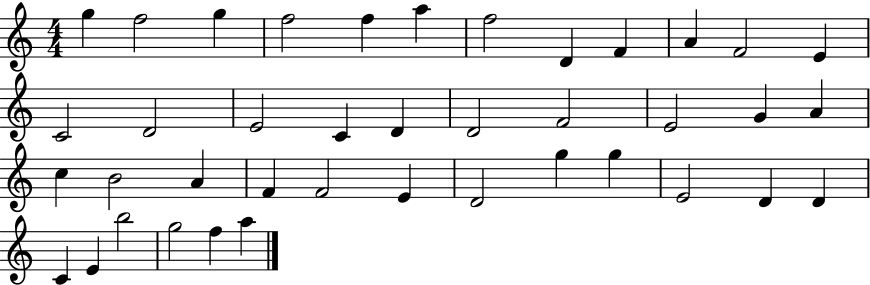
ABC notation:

X:1
T:
M:4/4
L:1/8
K:C
g2 f4 g2 | f4 f2 a2 | f4 D2 F2 | A2 F4 E2 |
C4 D4 | E4 C2 D2 | D4 F4 | E4 G2 A2 |
c2 B4 A2 | F2 F4 E2 | D4 g2 g2 | E4 D2 D2 |
C2 E2 b4 | g4 f2 a2 |]